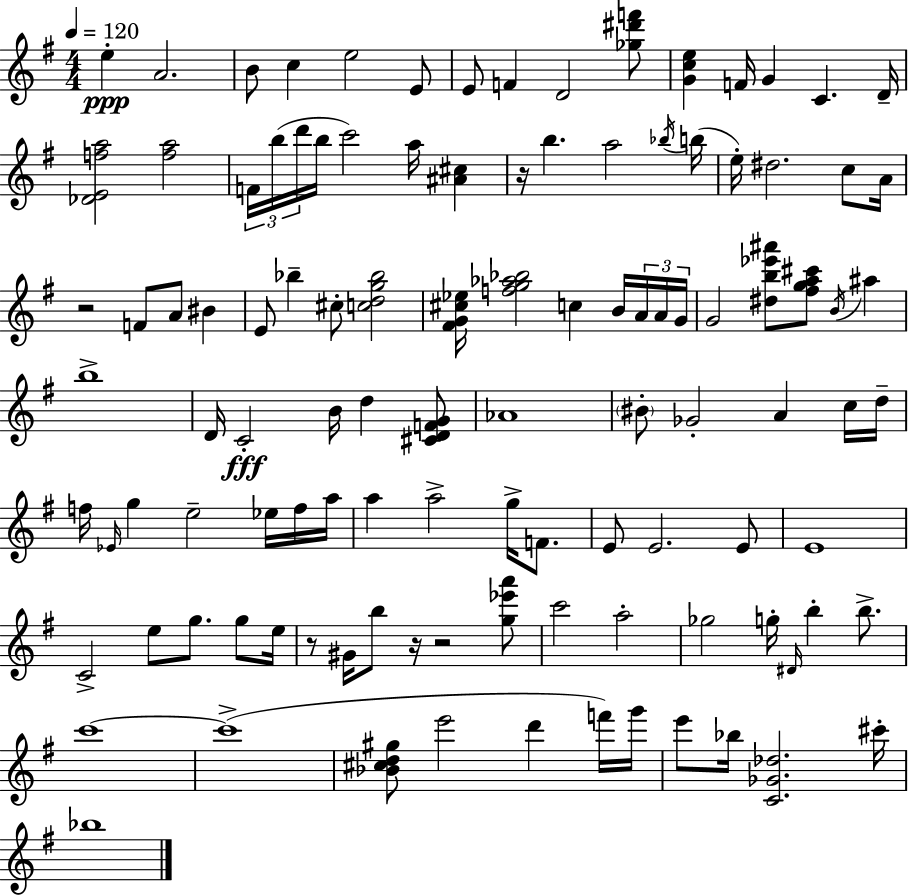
X:1
T:
M:4/4
L:1/8
Q:1/4=120
K:G
!ppp!.e2 A6 | B c2 e4 E | E =F2 D4 [_g^d'=f'] | [Gce]2 =F/2 G2 C3 !tenuto!D/2 |
[_DE=fa]4 [=fa]4 | (3=F/2 (b/2 d'/2 b/2 c'4) a/2 [^A^c]2 | z/2 b3 a4 {/_b/2} (=b/2 | .e/2) ^d6 c A/2 |
z4 =F A ^B2 | E !tenuto!_b2 .^c [=cdg_b]4 | [FG^c_e]/2 [=fg_a_b]4 =c2 =B/2 (3=A/2 =A/2 G/2 | G4 [^db_e'^a'] [fg=a^c'] {/B/2} ^a2 |
!accent!b8 | D/2 !fff!.C4 B/2 d2 [^CD=FG] | _A8 | .^B ._G4 A2 c/2 !tenuto!d/2 |
=f/2 {_E/2} g2 !tenuto!=e4 _e/2 =f/2 a/2 | a2 !accent!a4 !accent!g/2 =F3/2 | E E6 E | E8 |
!accent!C4 e g3/2 g e/2 | z ^G/2 b z/2 z4 [=g_e'a'] | c'4 .a4 | _g4 .=g/2 {^D/2} .b2 !accent!b3/2 |
c'8- | (!accent!c'8 | [_B^cd^g] e'4 d'2 =f'/2) =g'/2 | e' _b/2 [C_G_d]6 .^c'/2 |
_b8 |]